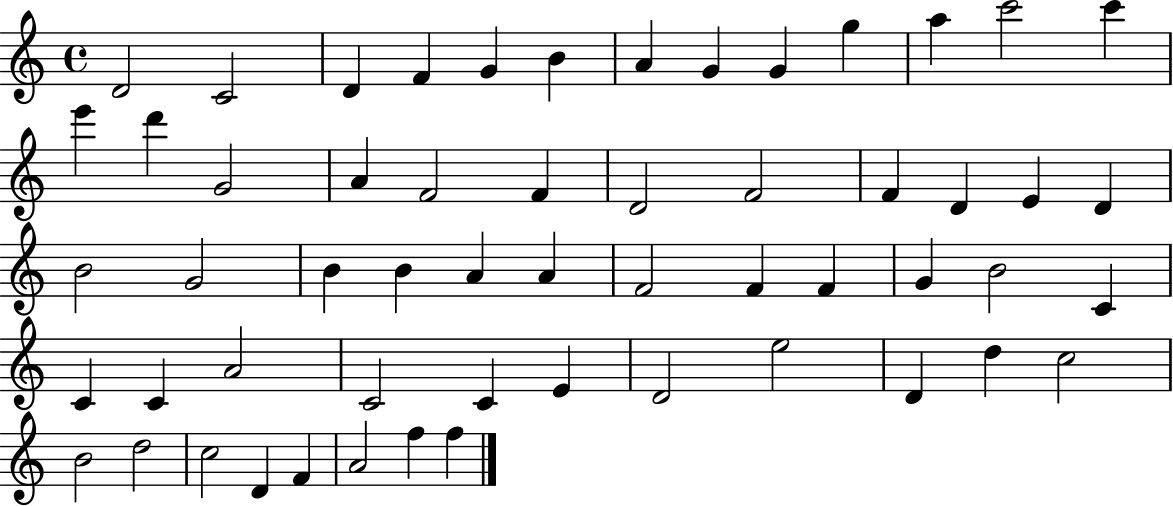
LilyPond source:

{
  \clef treble
  \time 4/4
  \defaultTimeSignature
  \key c \major
  d'2 c'2 | d'4 f'4 g'4 b'4 | a'4 g'4 g'4 g''4 | a''4 c'''2 c'''4 | \break e'''4 d'''4 g'2 | a'4 f'2 f'4 | d'2 f'2 | f'4 d'4 e'4 d'4 | \break b'2 g'2 | b'4 b'4 a'4 a'4 | f'2 f'4 f'4 | g'4 b'2 c'4 | \break c'4 c'4 a'2 | c'2 c'4 e'4 | d'2 e''2 | d'4 d''4 c''2 | \break b'2 d''2 | c''2 d'4 f'4 | a'2 f''4 f''4 | \bar "|."
}